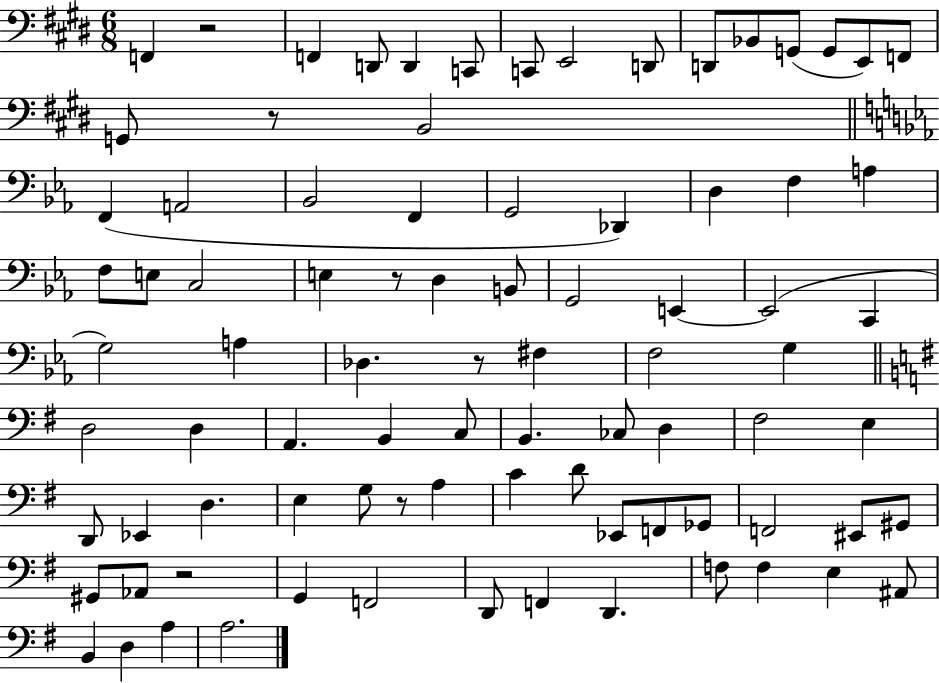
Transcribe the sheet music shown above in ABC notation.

X:1
T:
M:6/8
L:1/8
K:E clef=bass
=F,,2 z4 | =F,,2 =D,, =D,,2 =C,, | =C,, E,,4 =D,, | =D,, _B,, (=G,, =G,, E,,) =F,, |
=G,, z B,,4 ||
K:Cm clef=bass
(F,,2 =A,,4 | B,,4 F,,2 | G,,4 _D,,2) | D,2 F,2 =A,2 |
F, =E, C,4 | =E,2 z D,2 =B,, | G,,4 =E,,2- | (=E,,4 C,,2 |
G,4) =A,2 | _D,3 z ^F,2 | F,4 G,2 ||
K:G clef=bass
D,4 D,2 | A,,3 B,,2 C, | B,,3 _C, D,2 | F,4 E,2 |
D,, _E,,2 D,3 | E,2 G, z A,2 | C2 D _E,, =F,, _G,, | =F,,4 ^E,, ^G,, |
^G,, _A,, z4 | G,,2 =F,,4 | D,, =F,,2 D,,3 | =F, =F,2 E,2 ^A,, |
B,,2 D,2 A,2 | A,6 |]